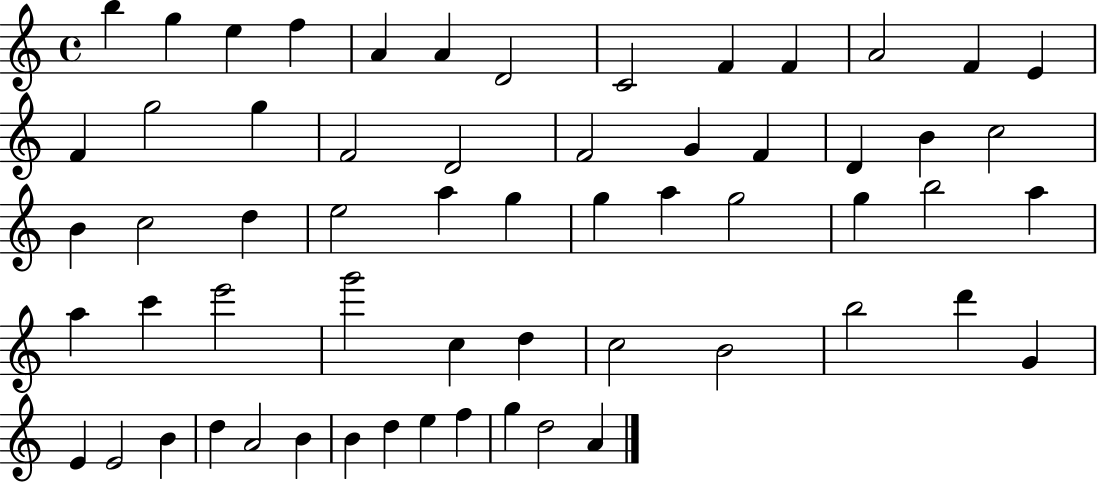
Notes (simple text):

B5/q G5/q E5/q F5/q A4/q A4/q D4/h C4/h F4/q F4/q A4/h F4/q E4/q F4/q G5/h G5/q F4/h D4/h F4/h G4/q F4/q D4/q B4/q C5/h B4/q C5/h D5/q E5/h A5/q G5/q G5/q A5/q G5/h G5/q B5/h A5/q A5/q C6/q E6/h G6/h C5/q D5/q C5/h B4/h B5/h D6/q G4/q E4/q E4/h B4/q D5/q A4/h B4/q B4/q D5/q E5/q F5/q G5/q D5/h A4/q